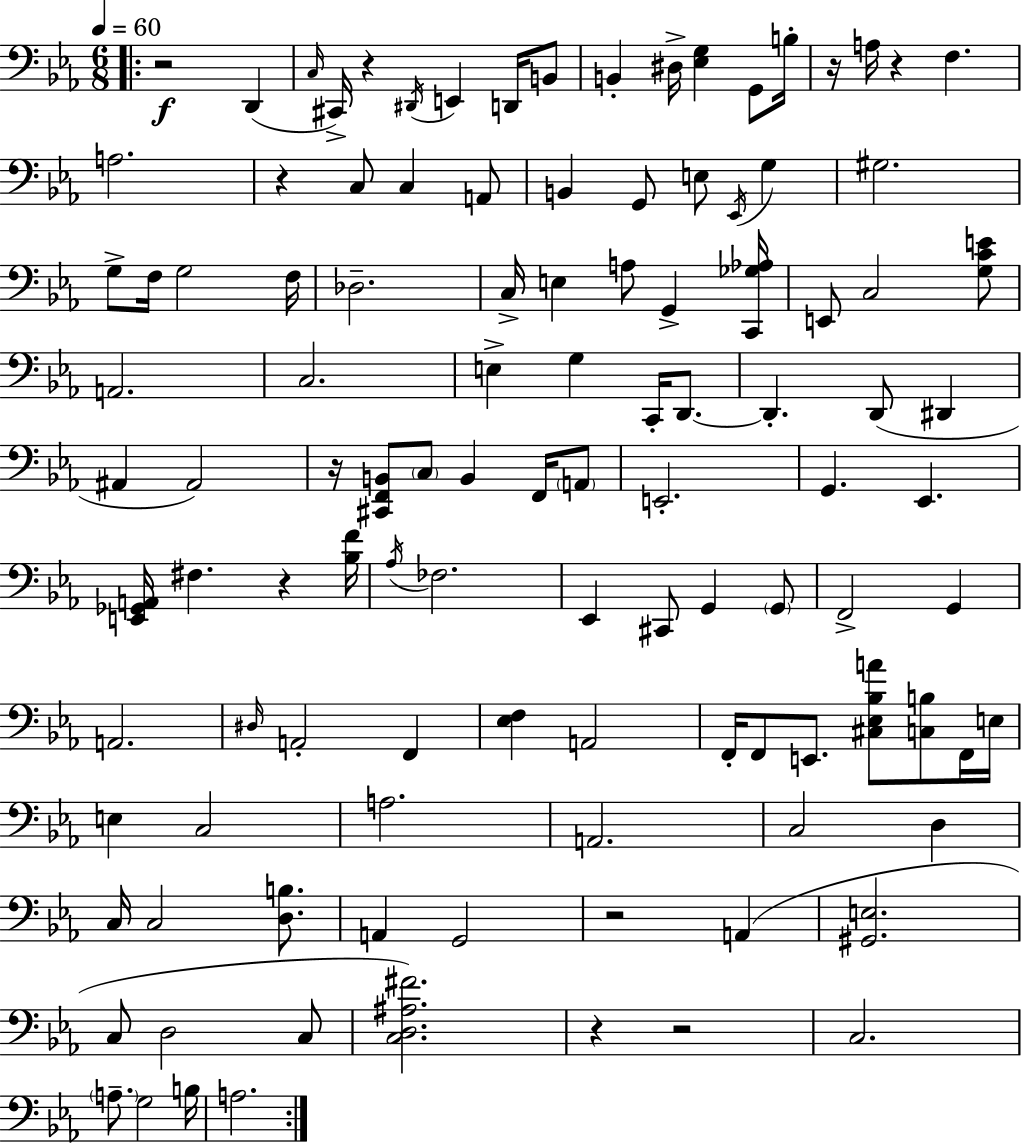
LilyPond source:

{
  \clef bass
  \numericTimeSignature
  \time 6/8
  \key ees \major
  \tempo 4 = 60
  \repeat volta 2 { \bar ".|:" r2\f d,4( | \grace { c16 } cis,16->) r4 \acciaccatura { dis,16 } e,4 d,16 b,8 | b,4-. dis16-> <ees g>4 g,8 b16-. | r16 a16 r4 f4. | \break a2. | r4 c8 c4 a,8 | b,4 g,8 e8 \acciaccatura { ees,16 } g4 | gis2. | \break g8-> f16 g2 f16 | des2.-- | c16-> e4 a8 g,4-> <c, ges aes>16 | e,8 c2 <g c' e'>8 | \break a,2. | c2. | e4-> g4 c,16-. d,8.~ | d,4.-. d,8( dis,4 | \break ais,4 ais,2) | r16 <cis, f, b,>8 \parenthesize c8 b,4 f,16 \parenthesize a,8 | e,2.-. | g,4. ees,4. | \break <e, ges, a,>16 fis4. r4 <bes f'>16 | \acciaccatura { aes16 } fes2. | ees,4 cis,8 g,4 \parenthesize g,8 | f,2-> g,4 | \break a,2. | \grace { dis16 } a,2-. f,4 | <ees f>4 a,2 | f,16-. f,8 e,8. <cis ees bes a'>8 <c b>8 f,16 e16 | \break e4 c2 | a2. | a,2. | c2 d4 | \break c16 c2 <d b>8. | a,4 g,2 | r2 a,4( | <gis, e>2. | \break c8 d2 c8 | <c d ais fis'>2.) | r4 r2 | c2. | \break \parenthesize a8.-- g2 b16 | a2. | }
}